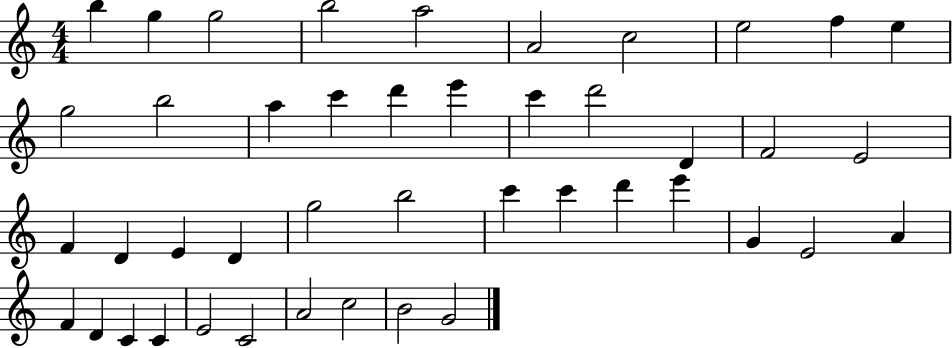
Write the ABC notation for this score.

X:1
T:
M:4/4
L:1/8
K:C
b2 g2 g4 | b4 a4 | A4 c4 | e4 f2 e2 |
g4 b4 | a2 c'2 d'2 e'2 | c'2 d'4 D2 | F4 E4 |
F2 D2 E2 D2 | g4 b4 | c'2 c'2 d'2 e'2 | G2 E4 A2 |
F2 D2 C2 C2 | E4 C4 | A4 c4 | B4 G4 |]